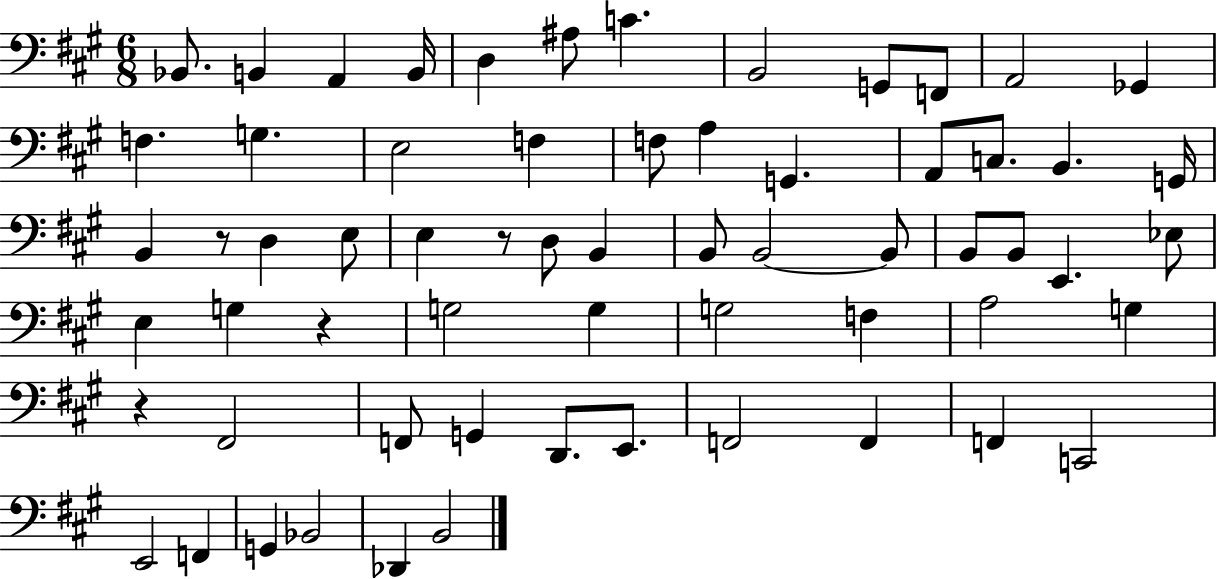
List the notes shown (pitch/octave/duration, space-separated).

Bb2/e. B2/q A2/q B2/s D3/q A#3/e C4/q. B2/h G2/e F2/e A2/h Gb2/q F3/q. G3/q. E3/h F3/q F3/e A3/q G2/q. A2/e C3/e. B2/q. G2/s B2/q R/e D3/q E3/e E3/q R/e D3/e B2/q B2/e B2/h B2/e B2/e B2/e E2/q. Eb3/e E3/q G3/q R/q G3/h G3/q G3/h F3/q A3/h G3/q R/q F#2/h F2/e G2/q D2/e. E2/e. F2/h F2/q F2/q C2/h E2/h F2/q G2/q Bb2/h Db2/q B2/h